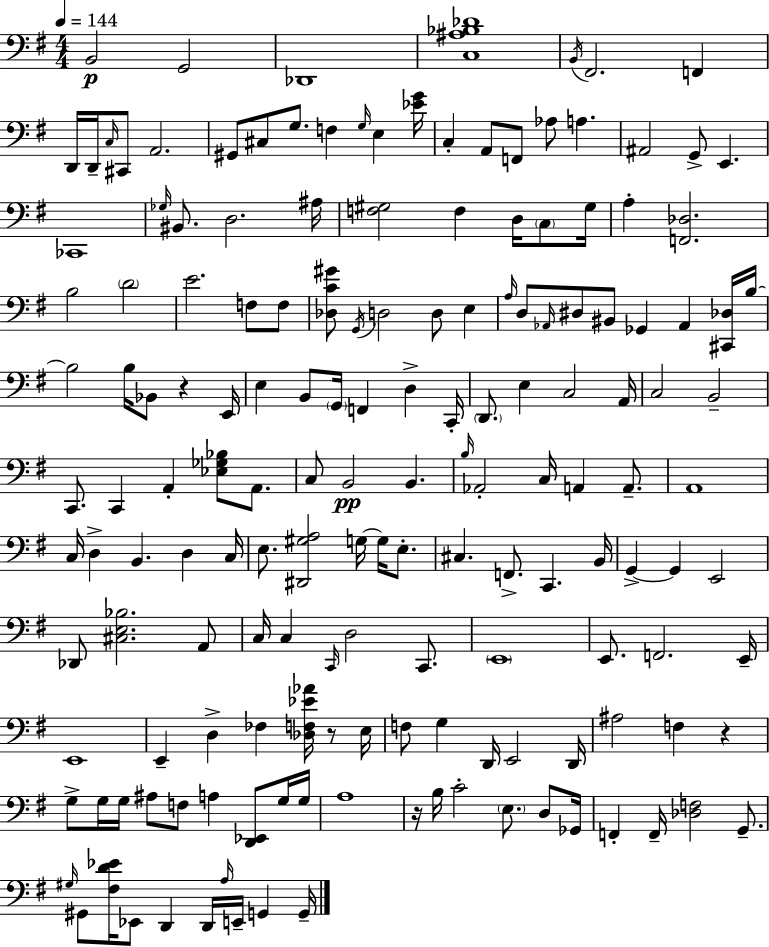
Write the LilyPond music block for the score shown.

{
  \clef bass
  \numericTimeSignature
  \time 4/4
  \key e \minor
  \tempo 4 = 144
  b,2\p g,2 | des,1 | <c ais bes des'>1 | \acciaccatura { b,16 } fis,2. f,4 | \break d,16 d,16-- \grace { c16 } cis,8 a,2. | gis,8 cis8 g8. f4 \grace { g16 } e4 <ees' g'>16 | c4-. a,8 f,8 aes8 a4. | ais,2 g,8-> e,4. | \break ces,1 | \grace { ges16 } bis,8. d2. ais16 | <f gis>2 f4 d16 \parenthesize c8 gis16 | a4-. <f, des>2. | \break b2 \parenthesize d'2 | e'2. f8 f8 | <des c' gis'>8 \acciaccatura { g,16 } d2 d8 e4 | \grace { a16 } d8 \grace { aes,16 } dis8 bis,8 ges,4 aes,4 <cis, des>16 b16~ | \break b2 b16 bes,8 r4 e,16 | e4 b,8 \parenthesize g,16 f,4 d4-> c,16-. | \parenthesize d,8. e4 c2 a,16 | c2 b,2-- | \break c,8. c,4 a,4-. <ees ges bes>8 a,8. | c8 b,2\pp b,4. | \grace { b16 } aes,2-. c16 a,4 a,8.-- | a,1 | \break c16 d4-> b,4. d4 c16 | e8. <dis, gis a>2 g16~ g16 e8.-. | cis4. f,8.-> c,4. b,16 | g,4->~ g,4 e,2 | \break des,8 <cis e bes>2. a,8 | c16 c4 \grace { c,16 } d2 c,8. | \parenthesize e,1 | e,8. f,2. e,16-- | \break e,1 | e,4-- d4-> fes4 <des f ees' aes'>16 r8 e16 | f8 g4 d,16 e,2 d,16 | ais2 f4 r4 | \break g8-> g16 g16 ais8 f8 a4 <d, ees,>8 g16 g16 | a1 | r16 b16 c'2-. \parenthesize e8. d8 ges,16 | f,4-. f,16-- <des f>2 g,8.-- | \break \grace { gis16 } gis,8 <fis d' ees'>16 ees,8 d,4 d,16 \grace { a16 } e,16-- g,4 g,16-- | \bar "|."
}